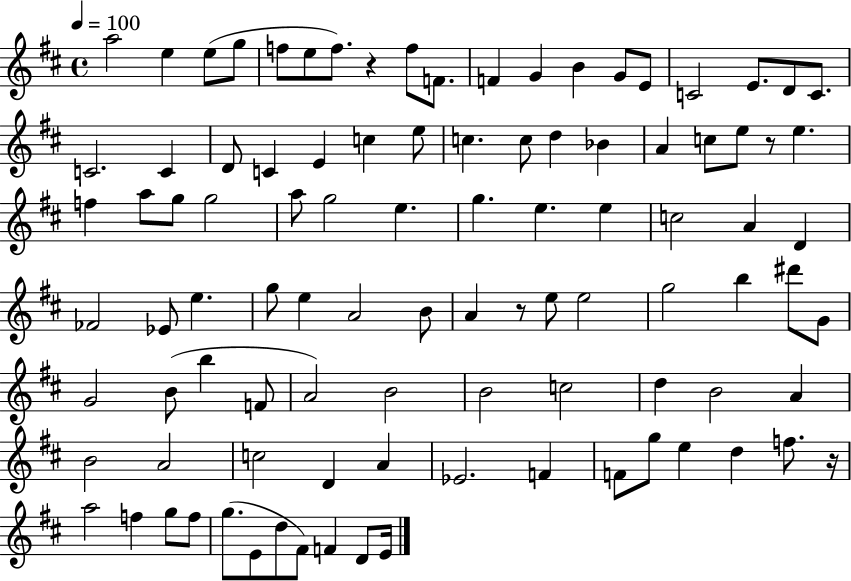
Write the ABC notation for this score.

X:1
T:
M:C
L:1/8
Q:1/4=100
K:D
a4 e2 (e g | =f e =f3/2) z2 =f =F3/2 | =F2 G2 B2 G E | =C4 E3/2 D =C3/2 |
=C6 =C2 | D =C2 E2 =c2 e | =c3 =c d2 _B2 | A2 =c e z e3 |
=f2 a g g4 | a g4 e3 | g3 e3 e2 | =c4 A2 D2 |
_F4 _E =e3 | g e2 A4 B | A2 z e e4 | g4 b2 ^d' G |
G4 (B b2 =F | A4) B4 | B4 =c4 | d2 B4 A2 |
B4 A4 | =c4 D2 A2 | _E6 =F2 | =F g e2 d2 =f3/2 z/2 |
a4 =f2 g =f | (g3/2 E d F) =F2 D E/2 |]